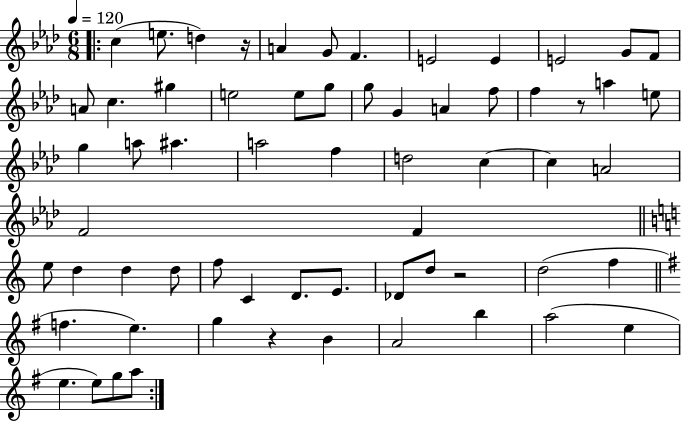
{
  \clef treble
  \numericTimeSignature
  \time 6/8
  \key aes \major
  \tempo 4 = 120
  \repeat volta 2 { \bar ".|:" c''4( e''8. d''4) r16 | a'4 g'8 f'4. | e'2 e'4 | e'2 g'8 f'8 | \break a'8 c''4. gis''4 | e''2 e''8 g''8 | g''8 g'4 a'4 f''8 | f''4 r8 a''4 e''8 | \break g''4 a''8 ais''4. | a''2 f''4 | d''2 c''4~ | c''4 a'2 | \break f'2 f'4 | \bar "||" \break \key c \major e''8 d''4 d''4 d''8 | f''8 c'4 d'8. e'8. | des'8 d''8 r2 | d''2( f''4 | \break \bar "||" \break \key g \major f''4. e''4.) | g''4 r4 b'4 | a'2 b''4 | a''2( e''4 | \break e''4. e''8) g''8 a''8 | }
}